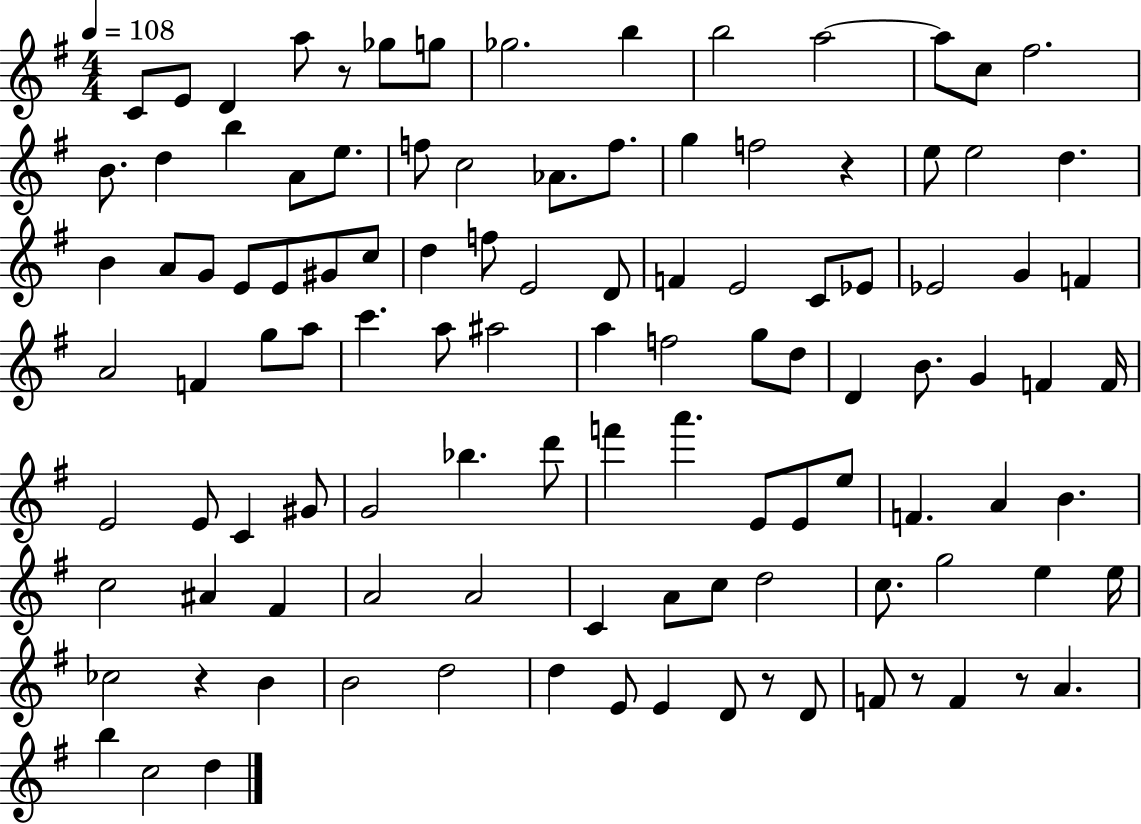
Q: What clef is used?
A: treble